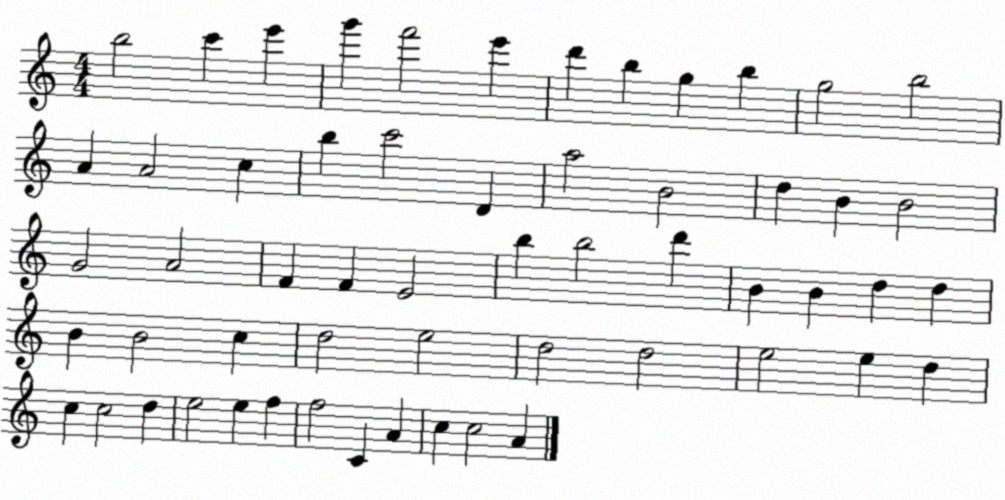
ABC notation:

X:1
T:
M:4/4
L:1/8
K:C
b4 c'2 e'2 | g'2 f'4 e'2 | d'2 b2 g2 b2 | g4 b4 |
A2 A4 c2 | b2 c'4 D2 | a4 B4 | d2 B2 B4 |
G4 A4 | F2 F2 E4 | b2 b4 d'2 | B2 B2 d2 d2 |
B2 B4 c2 | d4 e4 | d4 d4 | e4 e2 d2 |
c2 c4 d2 | e4 e2 f2 | f4 C2 A2 | c2 c4 A2 |]